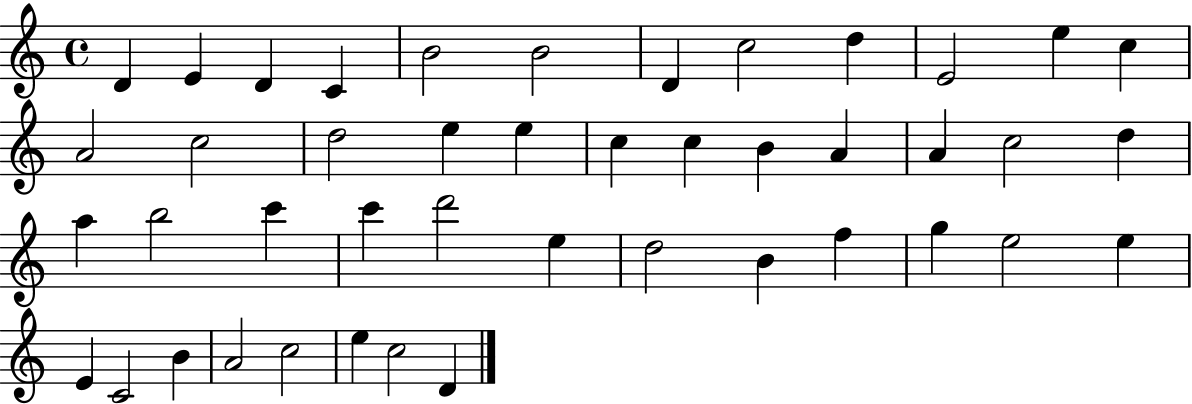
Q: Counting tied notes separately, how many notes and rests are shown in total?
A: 44